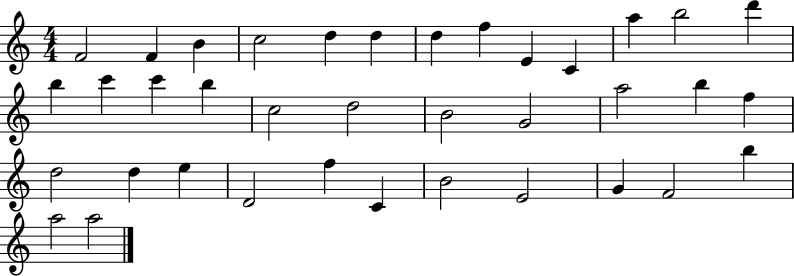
{
  \clef treble
  \numericTimeSignature
  \time 4/4
  \key c \major
  f'2 f'4 b'4 | c''2 d''4 d''4 | d''4 f''4 e'4 c'4 | a''4 b''2 d'''4 | \break b''4 c'''4 c'''4 b''4 | c''2 d''2 | b'2 g'2 | a''2 b''4 f''4 | \break d''2 d''4 e''4 | d'2 f''4 c'4 | b'2 e'2 | g'4 f'2 b''4 | \break a''2 a''2 | \bar "|."
}